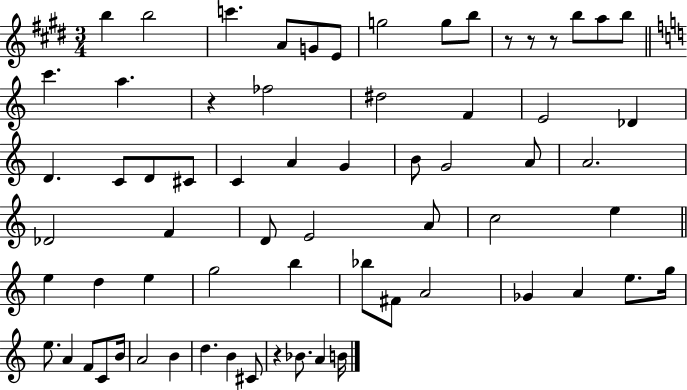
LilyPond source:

{
  \clef treble
  \numericTimeSignature
  \time 3/4
  \key e \major
  b''4 b''2 | c'''4. a'8 g'8 e'8 | g''2 g''8 b''8 | r8 r8 r8 b''8 a''8 b''8 | \break \bar "||" \break \key c \major c'''4. a''4. | r4 fes''2 | dis''2 f'4 | e'2 des'4 | \break d'4. c'8 d'8 cis'8 | c'4 a'4 g'4 | b'8 g'2 a'8 | a'2. | \break des'2 f'4 | d'8 e'2 a'8 | c''2 e''4 | \bar "||" \break \key a \minor e''4 d''4 e''4 | g''2 b''4 | bes''8 fis'8 a'2 | ges'4 a'4 e''8. g''16 | \break e''8. a'4 f'8 c'8 b'16 | a'2 b'4 | d''4. b'4 cis'8 | r4 bes'8. a'4 b'16 | \break \bar "|."
}